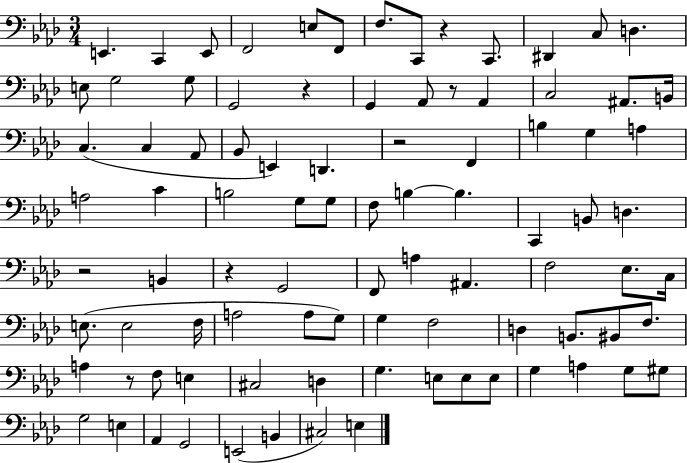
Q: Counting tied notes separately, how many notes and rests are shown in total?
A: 91